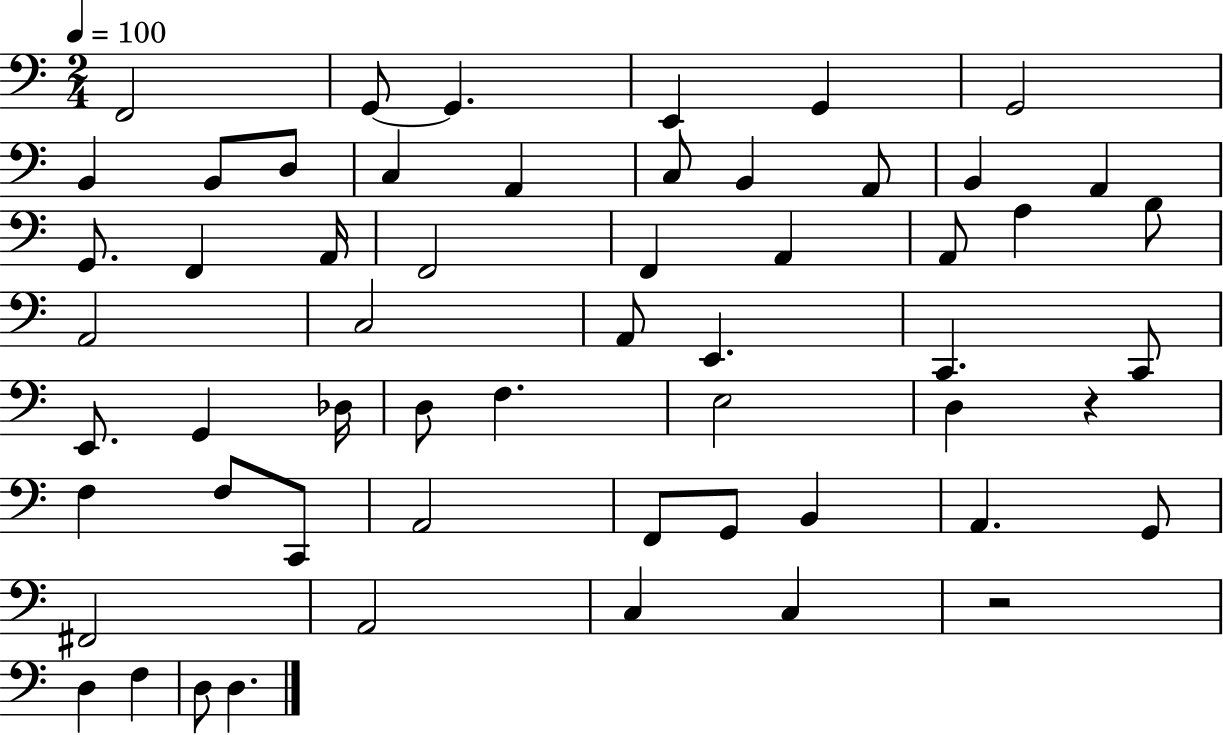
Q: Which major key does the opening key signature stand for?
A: C major